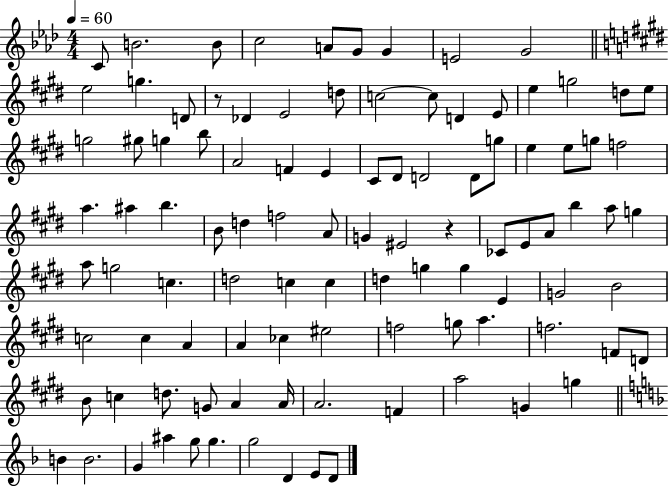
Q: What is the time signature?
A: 4/4